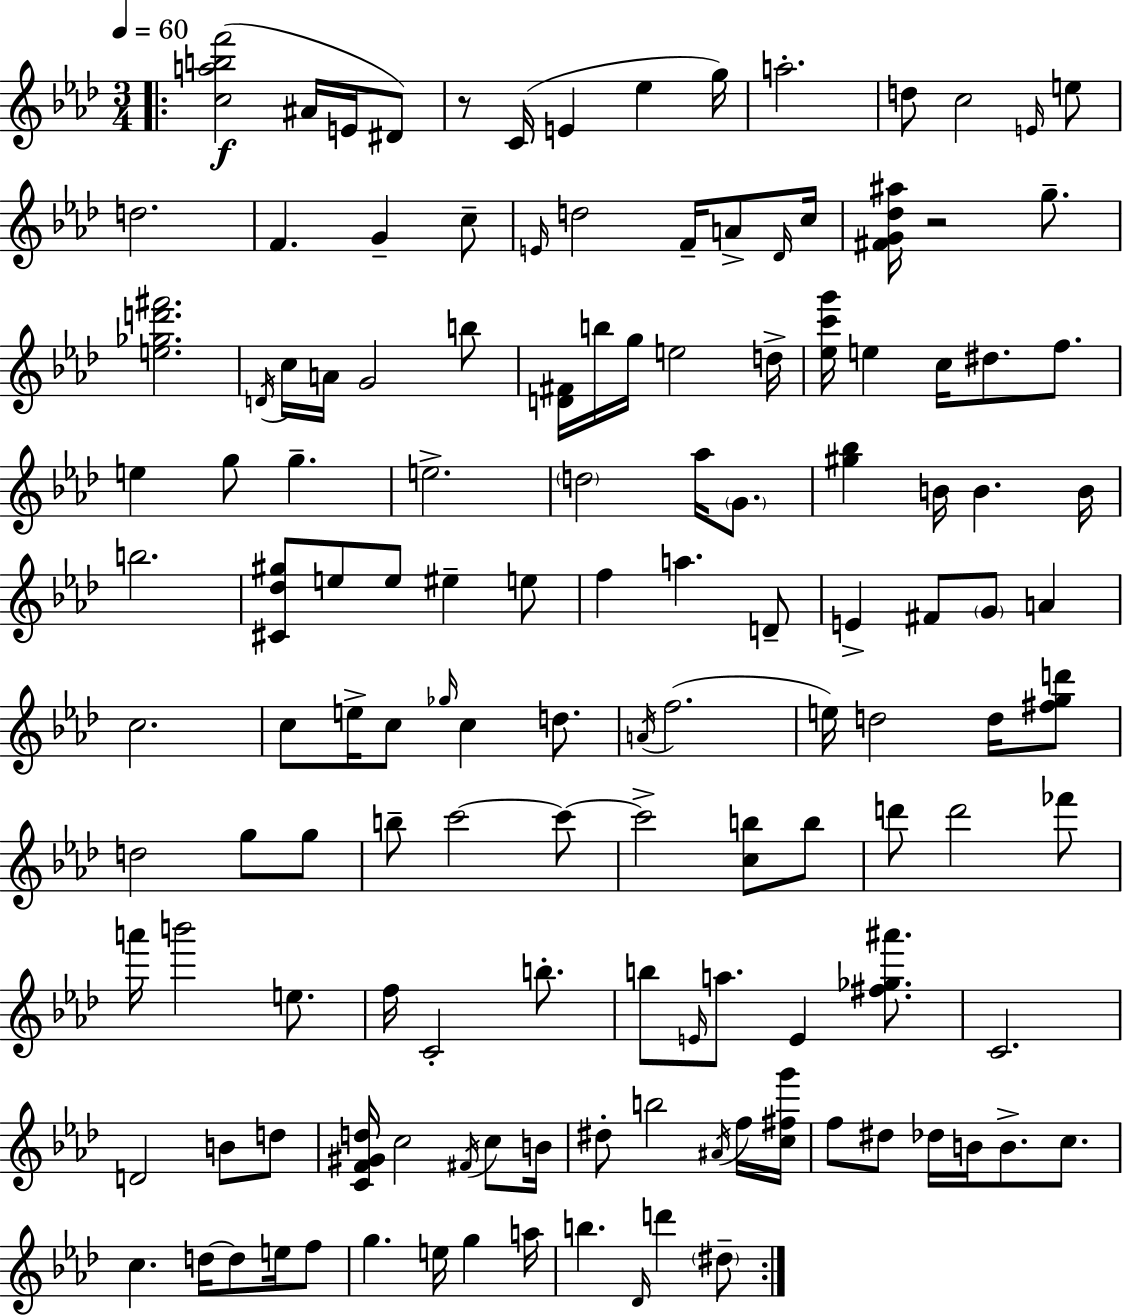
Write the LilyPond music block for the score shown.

{
  \clef treble
  \numericTimeSignature
  \time 3/4
  \key f \minor
  \tempo 4 = 60
  \repeat volta 2 { \bar ".|:" <c'' a'' b'' f'''>2(\f ais'16 e'16 dis'8) | r8 c'16( e'4 ees''4 g''16) | a''2.-. | d''8 c''2 \grace { e'16 } e''8 | \break d''2. | f'4. g'4-- c''8-- | \grace { e'16 } d''2 f'16-- a'8-> \grace { des'16 } c''16 | <fis' g' des'' ais''>16 r2 g''8.-- | \break <e'' ges'' d''' fis'''>2. | \acciaccatura { d'16 } c''16 a'16 g'2 b''8 | <d' fis'>16 b''16 g''16 e''2 d''16-> | <ees'' c''' g'''>16 e''4 c''16 dis''8. f''8. | \break e''4 g''8 g''4.-- | e''2.-> | \parenthesize d''2 aes''16 \parenthesize g'8. | <gis'' bes''>4 b'16 b'4. b'16 | \break b''2. | <cis' des'' gis''>8 e''8 e''8 eis''4-- e''8 | f''4 a''4. d'8-- | e'4-> fis'8 \parenthesize g'8 a'4 | \break c''2. | c''8 e''16-> c''8 \grace { ges''16 } c''4 d''8. | \acciaccatura { a'16 }( f''2. | e''16) d''2 d''16 <fis'' g'' d'''>8 | \break d''2 g''8 g''8 | b''8-- c'''2~ c'''8~ | c'''2-> <c'' b''>8 b''8 | d'''8 d'''2 fes'''8 | \break a'''16 b'''2 e''8. | f''16 c'2-. b''8.-. | b''8 \grace { e'16 } a''8. e'4 <fis'' ges'' ais'''>8. | c'2. | \break d'2 b'8 d''8 | <c' f' gis' d''>16 c''2 \acciaccatura { fis'16 } c''8 b'16 | dis''8-. b''2 \acciaccatura { ais'16 } f''16 <c'' fis'' g'''>16 | f''8 dis''8 des''16 b'16 b'8.-> c''8. | \break c''4. d''16~ d''8 e''16 f''8 | g''4. e''16 g''4 a''16 | b''4. \grace { des'16 } d'''4 \parenthesize dis''8-- | }
}